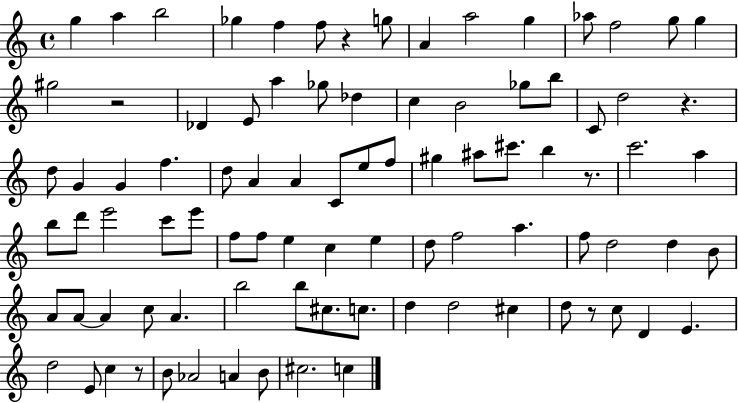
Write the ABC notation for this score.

X:1
T:
M:C
L:1/8
K:C
g2 a2 b4 | _g2 f2 f z2 =g | A2 a4 g2 | _a f4 g g2 |
^g4 z4 | _D2 E a2 _g _d2 | c2 B4 _g b | C d4 z3 |
d G2 G2 f3 | d A2 A2 C e f | ^g2 ^a ^c'3/2 b2 z3/2 | c'6 a2 |
b d' e'4 c' e' | f f e2 c2 e2 | d f4 a3 | f d4 d2 B |
A A- A2 c A3 | b4 b ^c3/2 =c3/2 | d2 d4 ^c2 | d z c D2 E3 |
d4 E c2 z | B _A4 =A2 B | ^c6 =c2 |]